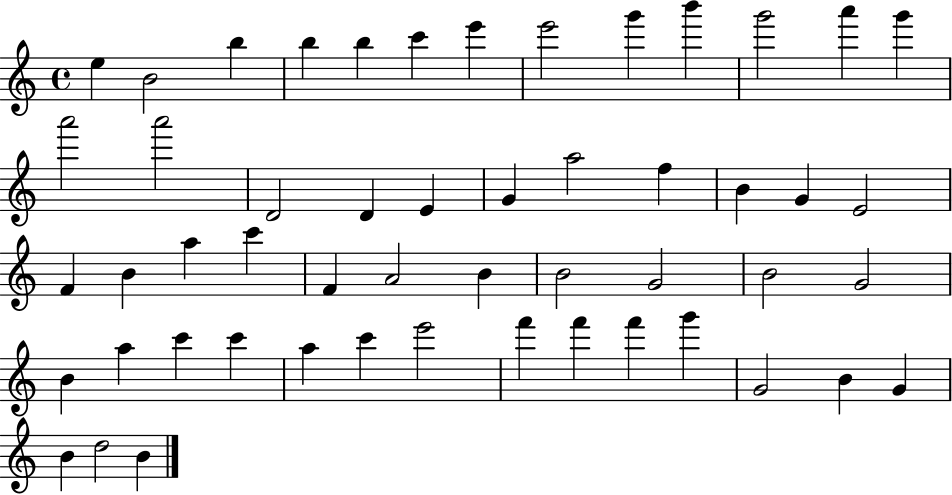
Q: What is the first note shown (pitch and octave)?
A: E5